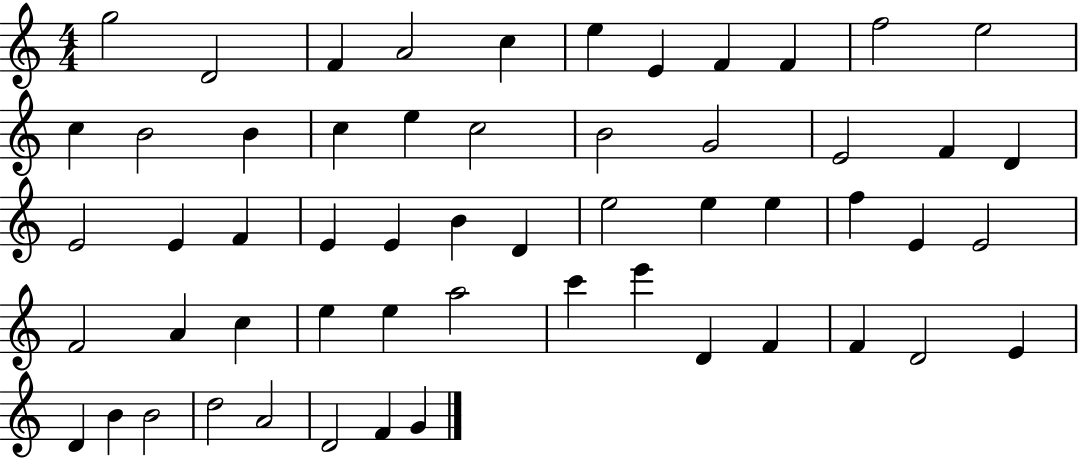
X:1
T:
M:4/4
L:1/8
K:C
g4 D4 | F2 A4 c2 | e2 E2 F2 F2 | f4 e4 |
c2 B4 B2 | c2 e2 c4 | B4 G4 | E4 F2 D2 |
E4 E2 F2 | E2 E2 B2 D2 | e4 e2 e2 | f2 E2 E4 |
F4 A2 c2 | e2 e2 a4 | c'2 e'2 D2 F2 | F2 D4 E2 |
D2 B2 B4 | d4 A4 | D4 F2 G2 |]